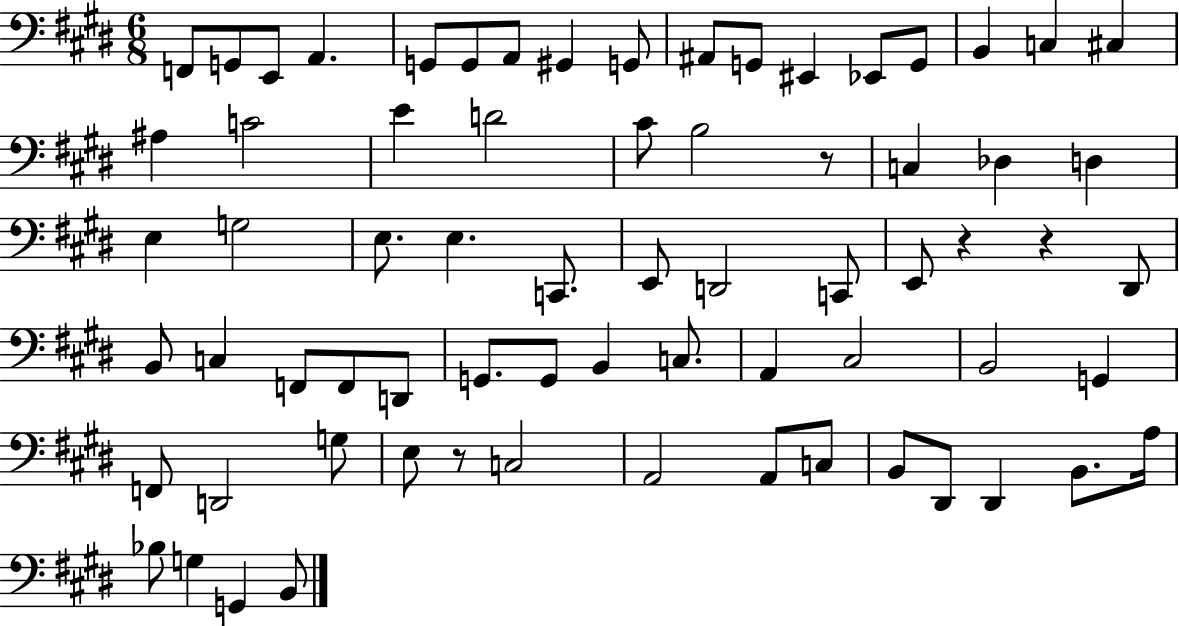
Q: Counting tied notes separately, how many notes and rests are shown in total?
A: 70